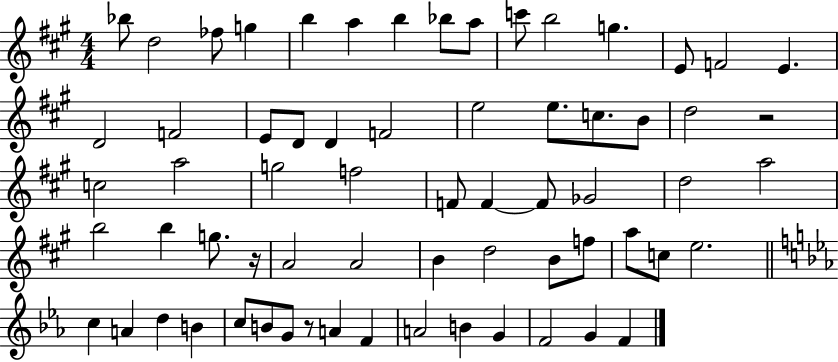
Bb5/e D5/h Fb5/e G5/q B5/q A5/q B5/q Bb5/e A5/e C6/e B5/h G5/q. E4/e F4/h E4/q. D4/h F4/h E4/e D4/e D4/q F4/h E5/h E5/e. C5/e. B4/e D5/h R/h C5/h A5/h G5/h F5/h F4/e F4/q F4/e Gb4/h D5/h A5/h B5/h B5/q G5/e. R/s A4/h A4/h B4/q D5/h B4/e F5/e A5/e C5/e E5/h. C5/q A4/q D5/q B4/q C5/e B4/e G4/e R/e A4/q F4/q A4/h B4/q G4/q F4/h G4/q F4/q